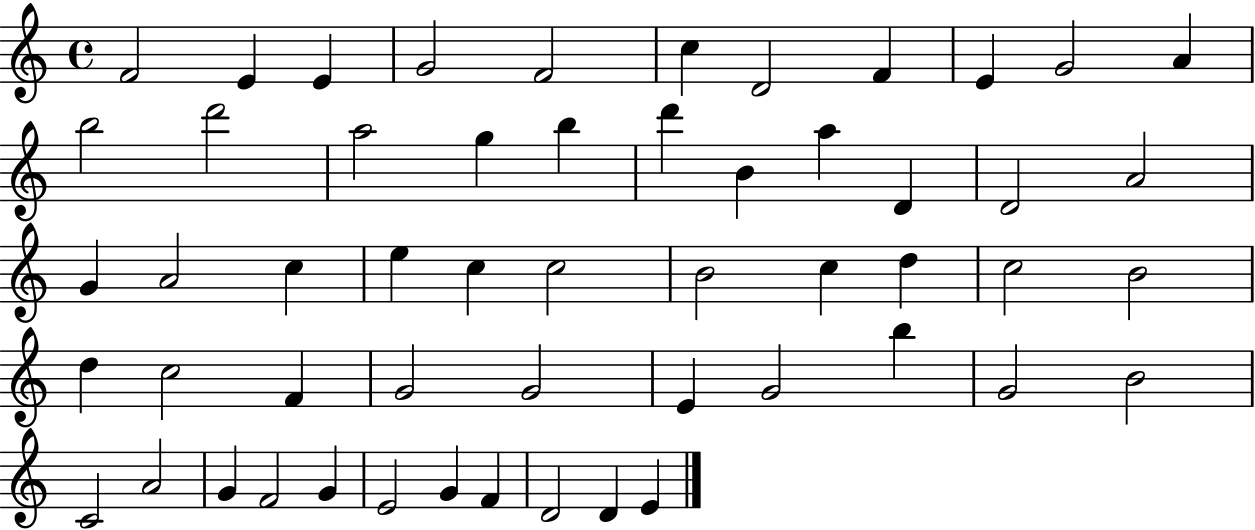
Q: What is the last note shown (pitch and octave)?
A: E4